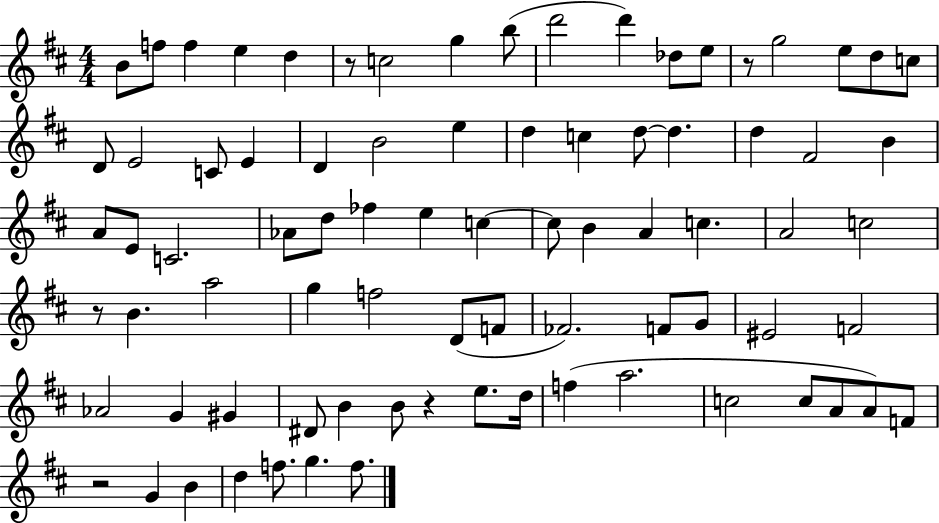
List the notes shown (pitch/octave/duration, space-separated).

B4/e F5/e F5/q E5/q D5/q R/e C5/h G5/q B5/e D6/h D6/q Db5/e E5/e R/e G5/h E5/e D5/e C5/e D4/e E4/h C4/e E4/q D4/q B4/h E5/q D5/q C5/q D5/e D5/q. D5/q F#4/h B4/q A4/e E4/e C4/h. Ab4/e D5/e Fb5/q E5/q C5/q C5/e B4/q A4/q C5/q. A4/h C5/h R/e B4/q. A5/h G5/q F5/h D4/e F4/e Fb4/h. F4/e G4/e E#4/h F4/h Ab4/h G4/q G#4/q D#4/e B4/q B4/e R/q E5/e. D5/s F5/q A5/h. C5/h C5/e A4/e A4/e F4/e R/h G4/q B4/q D5/q F5/e. G5/q. F5/e.